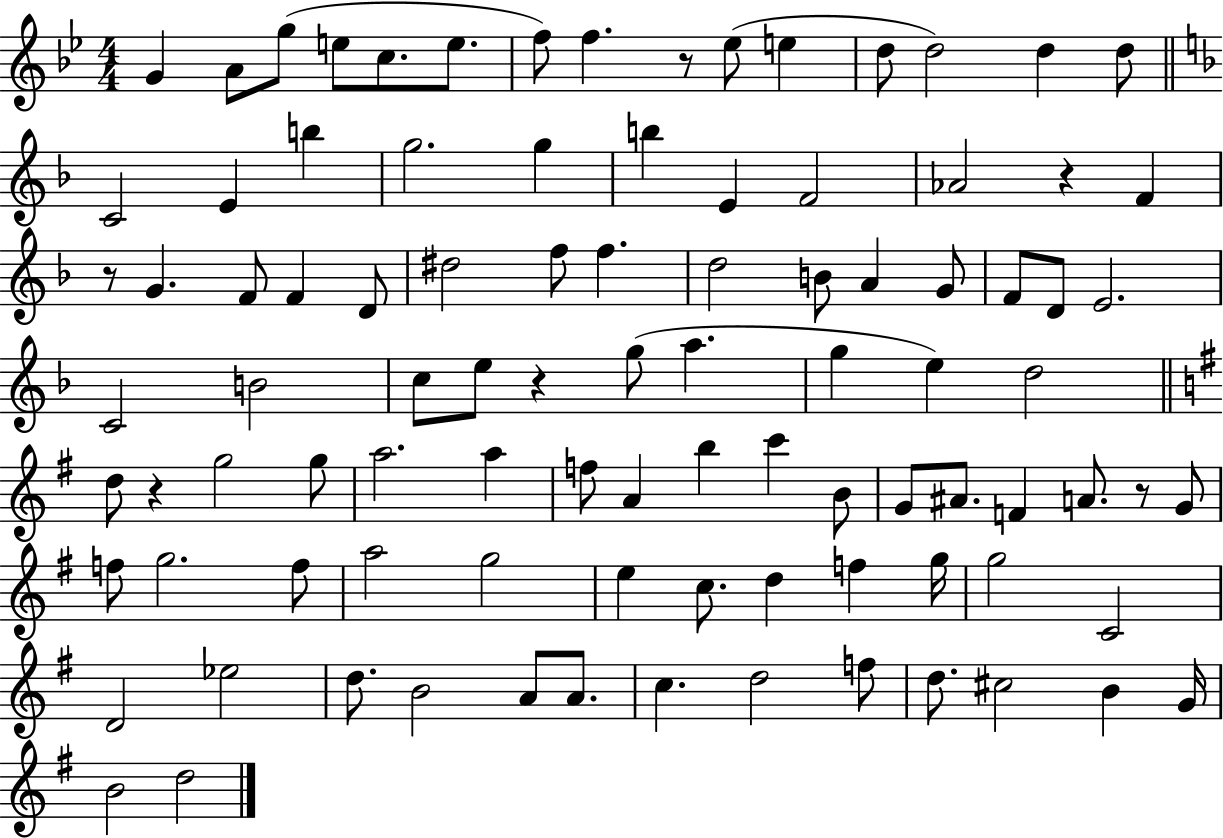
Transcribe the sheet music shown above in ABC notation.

X:1
T:
M:4/4
L:1/8
K:Bb
G2 A (g =e c3/2 =e3/2 | f) f3 z (e =e2 | d d4) d2 d ||
K:F
C4 E2 =b2 | g6 g2 | =b2 E2 F4 | _A4 z2 F2 |
z G3 F F2 D | ^d4 f f3 | d4 =B A2 G | F D E6 |
C4 =B4 | c e z2 (g a3 | g2 e2) d4 ||
K:G
d z2 g4 g | a6 a2 | =f A2 b2 c'2 B | G ^A3/2 =F2 =A3/2 z G |
=f g6 =f | a4 g4 | e2 c3/2 d2 =f2 g/2 | g4 C4 |
D4 _e4 | d3/2 B4 A A3/2 | c3 d4 =f | d3/2 ^c4 B2 G/2 |
B4 d4 |]